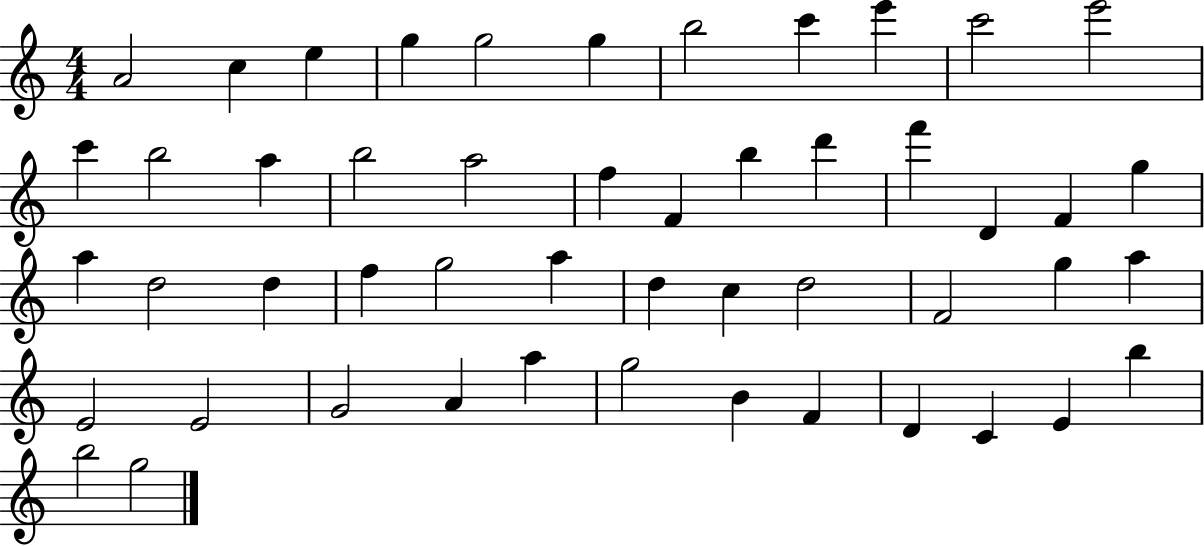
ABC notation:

X:1
T:
M:4/4
L:1/8
K:C
A4 c2 e2 | g2 g4 g2 | b4 c'2 e'2 | c'4 e'4 |
c'2 b4 a2 | b4 a4 | f2 F2 b2 d'2 | f'2 D2 F2 g2 |
a2 d4 d2 | f2 g4 a2 | d2 c2 d4 | F4 g2 a2 |
E4 E4 | G4 A2 a2 | g4 B2 F2 | D2 C2 E2 b2 |
b4 g4 |]